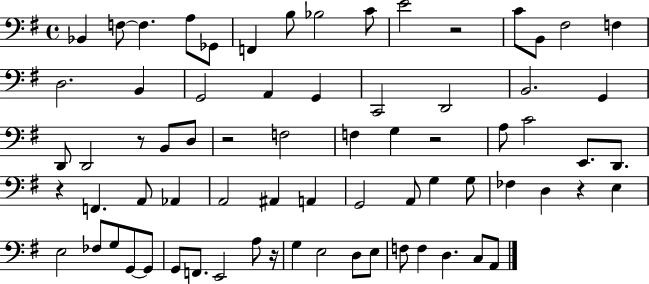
X:1
T:
M:C
L:1/8
K:G clef=bass
_B,,2 =F,- =F,3 A, _G,, | =F,,2 B, _B,4 C | E4 z4 | C B,, F,4 =F,2 |
D,6 B,,2 | G,,4 A,,2 G,,2 | C,,4 D,,4 | B,,6 G,,2 |
D,, D,,4 z B,, D, | z4 =F,4 | =F,2 G,2 z4 | A, C4 E,,3/2 D,,3/2 |
z2 =F,,3 A,, _A,,2 | A,,4 ^A,,2 =A,,2 | G,,4 A,, G,2 G, | _F,2 D,2 z2 E,2 |
E,4 _F, G, G,,- G,, | G,, =F,,3/2 E,,4 A, z/2 | G,2 E,4 D, E, | =F, =F,2 D,3 C, A,, |]